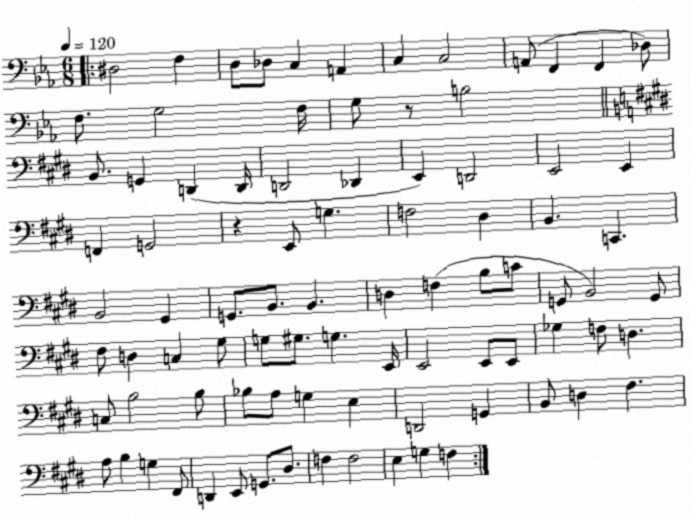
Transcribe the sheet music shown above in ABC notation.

X:1
T:
M:6/8
L:1/8
Q:1/4=120
K:Eb clef=bass
|: ^D,4 F,2 | D, _D, C,2 =A,,2 | C,2 C,4 | (=A,, F,,2 F,,2 _D,) |
F,3/2 G,4 F,/2 | G, z =B,4 ||
K:E clef=bass
B,,3/2 =G,,2 (=D,,2 =D,,/2 | =D,,4 _D,,2 | E,,2) =D,,4 | E,,4 E,,2 |
=F,,2 =G,,4 | z2 E,, =G,3 | =F,4 D,2 | B,,3 =C,,3 |
B,,4 G,,2 | =G,,3/2 B,,3/2 B,,3 | =D,2 (=F,2 B, =C | =G,, B,,4) =G,, |
F, =D,2 =C,2 G, | =G, ^G,3/2 =G,3 E,,/2 | E,,4 E,, E,, | _G,2 =F, =D,3 |
=C, B,4 B, | _B, A, =G,2 E,2 | =D,,4 =G,,2 | B,, =D,2 F,3 |
A, B,2 =G,2 F,, | =D,,2 E,, =G,,3/2 ^D,3/2 | =F,2 =F,4 | E,2 =G,2 =F,2 :|